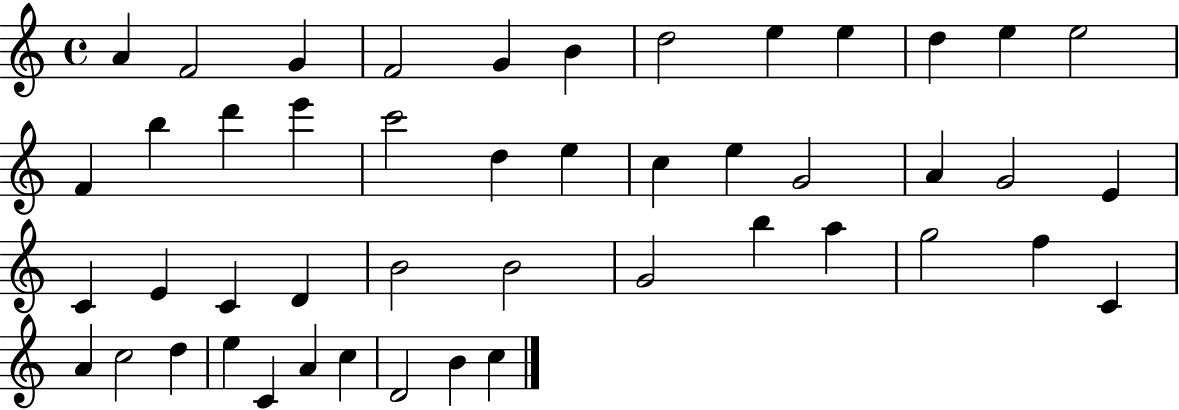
X:1
T:
M:C
L:1/8
K:C
A2 F4 G2 | F4 G2 B2 | d4 e2 e2 | d2 e2 e4 |
F2 b2 d'2 e'2 | c'4 d2 e2 | c2 e2 G4 | A2 G4 E2 |
C2 E2 C2 D2 | B4 B4 | G4 b2 a2 | g4 f2 C2 |
A2 c4 d2 | e2 C2 A2 c2 | D4 B2 c2 |]